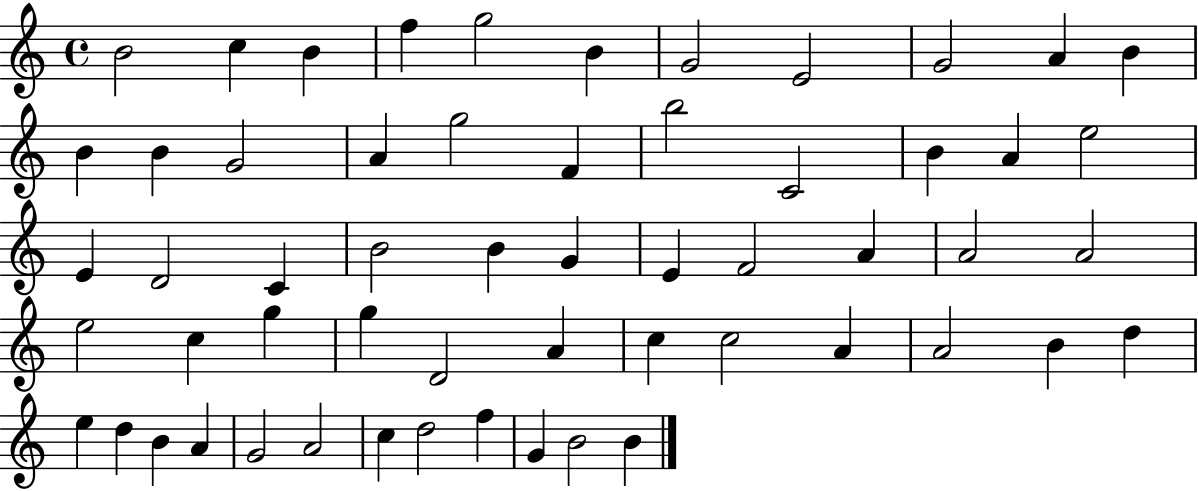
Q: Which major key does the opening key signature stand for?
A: C major